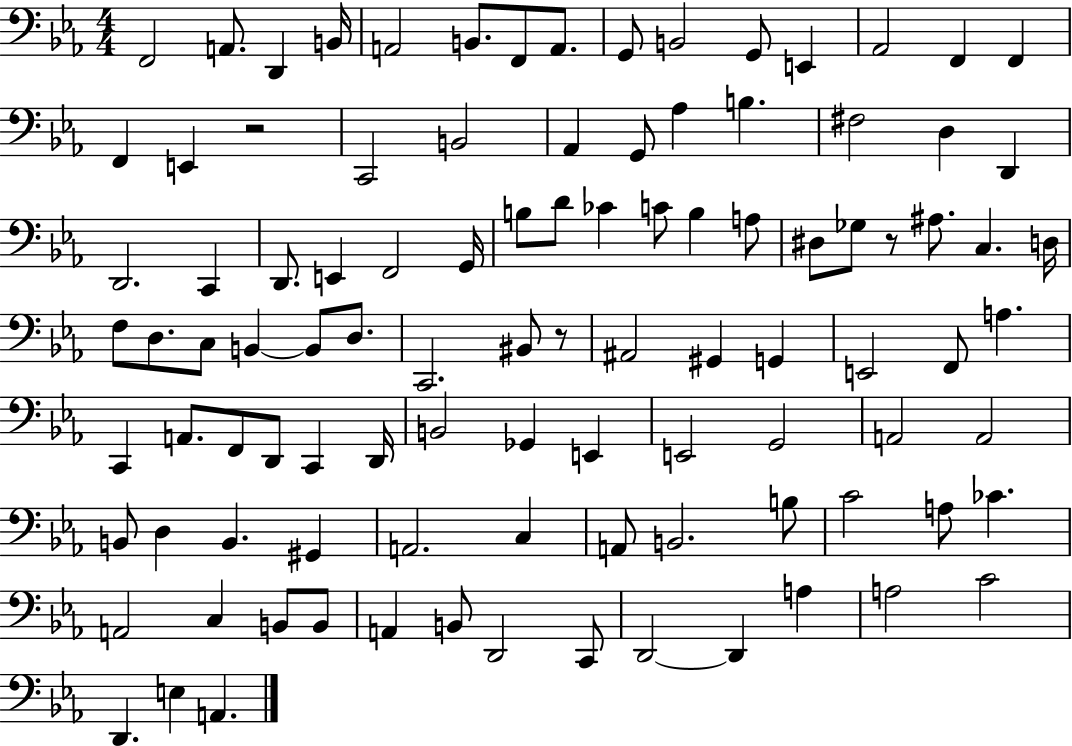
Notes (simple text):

F2/h A2/e. D2/q B2/s A2/h B2/e. F2/e A2/e. G2/e B2/h G2/e E2/q Ab2/h F2/q F2/q F2/q E2/q R/h C2/h B2/h Ab2/q G2/e Ab3/q B3/q. F#3/h D3/q D2/q D2/h. C2/q D2/e. E2/q F2/h G2/s B3/e D4/e Cb4/q C4/e B3/q A3/e D#3/e Gb3/e R/e A#3/e. C3/q. D3/s F3/e D3/e. C3/e B2/q B2/e D3/e. C2/h. B#2/e R/e A#2/h G#2/q G2/q E2/h F2/e A3/q. C2/q A2/e. F2/e D2/e C2/q D2/s B2/h Gb2/q E2/q E2/h G2/h A2/h A2/h B2/e D3/q B2/q. G#2/q A2/h. C3/q A2/e B2/h. B3/e C4/h A3/e Cb4/q. A2/h C3/q B2/e B2/e A2/q B2/e D2/h C2/e D2/h D2/q A3/q A3/h C4/h D2/q. E3/q A2/q.